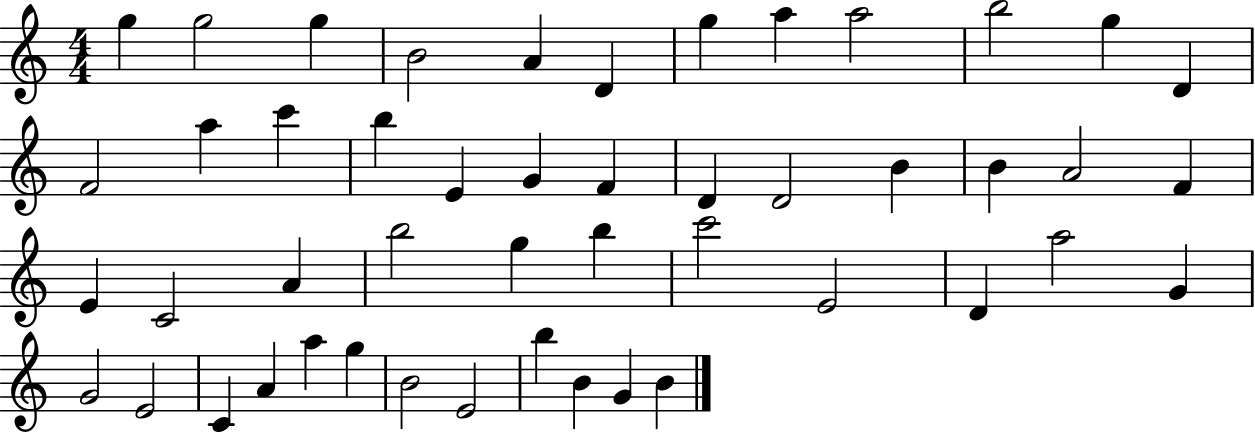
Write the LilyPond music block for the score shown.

{
  \clef treble
  \numericTimeSignature
  \time 4/4
  \key c \major
  g''4 g''2 g''4 | b'2 a'4 d'4 | g''4 a''4 a''2 | b''2 g''4 d'4 | \break f'2 a''4 c'''4 | b''4 e'4 g'4 f'4 | d'4 d'2 b'4 | b'4 a'2 f'4 | \break e'4 c'2 a'4 | b''2 g''4 b''4 | c'''2 e'2 | d'4 a''2 g'4 | \break g'2 e'2 | c'4 a'4 a''4 g''4 | b'2 e'2 | b''4 b'4 g'4 b'4 | \break \bar "|."
}